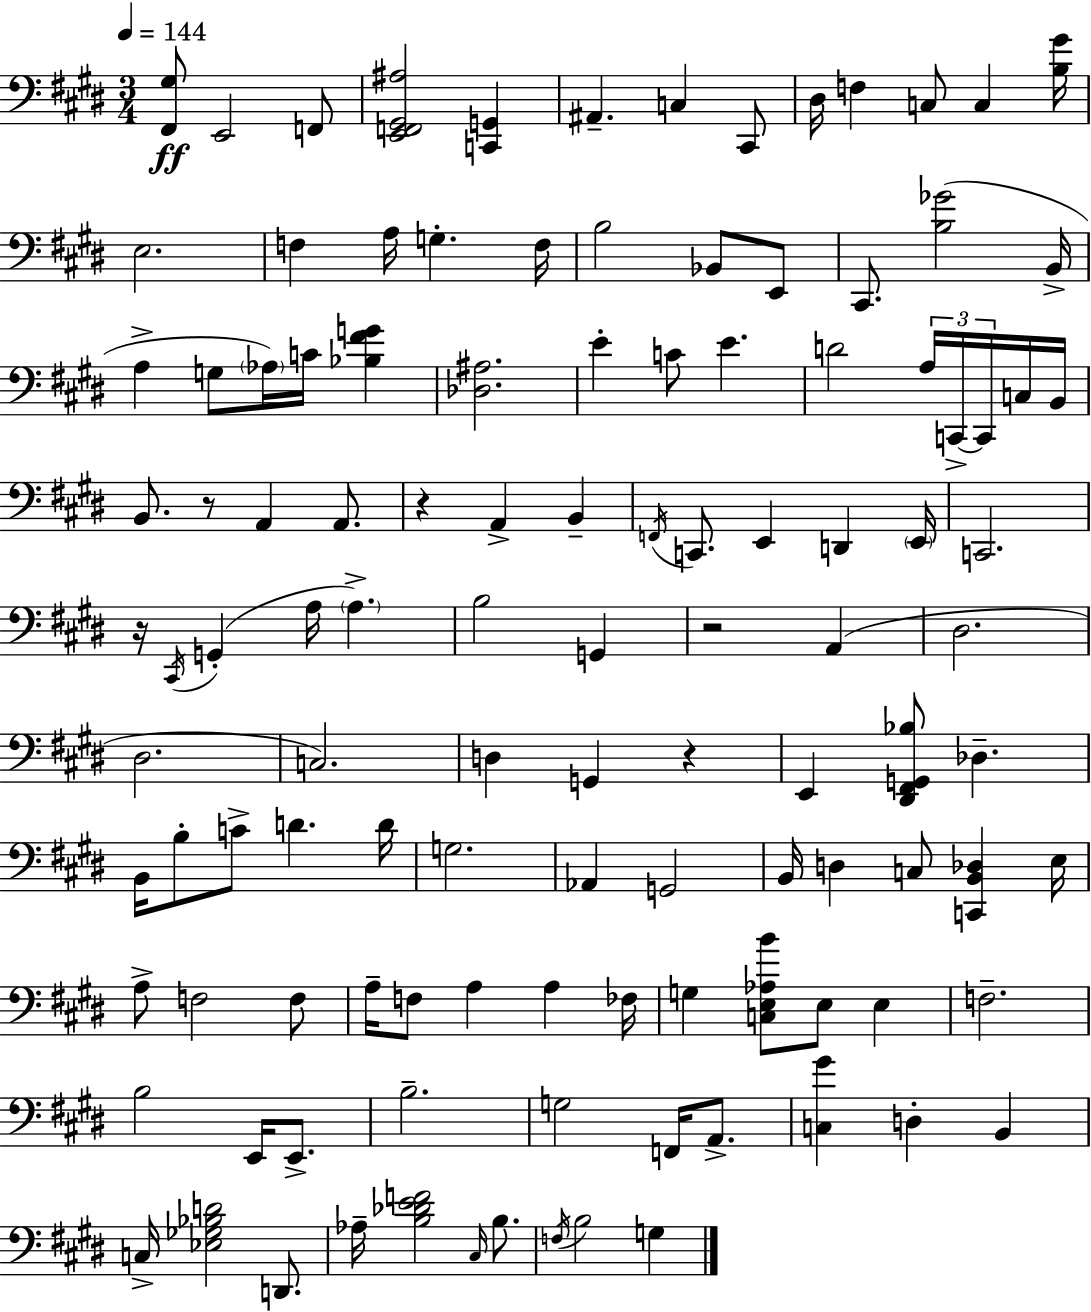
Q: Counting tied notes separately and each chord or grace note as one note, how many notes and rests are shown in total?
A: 116